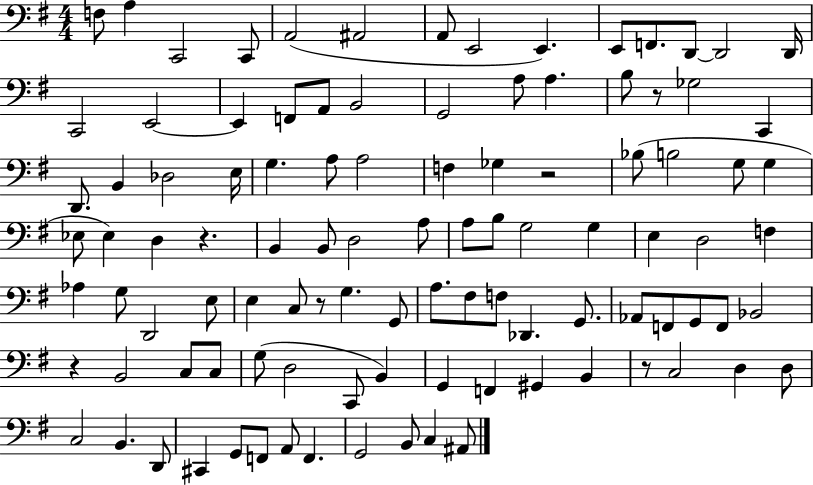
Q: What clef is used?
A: bass